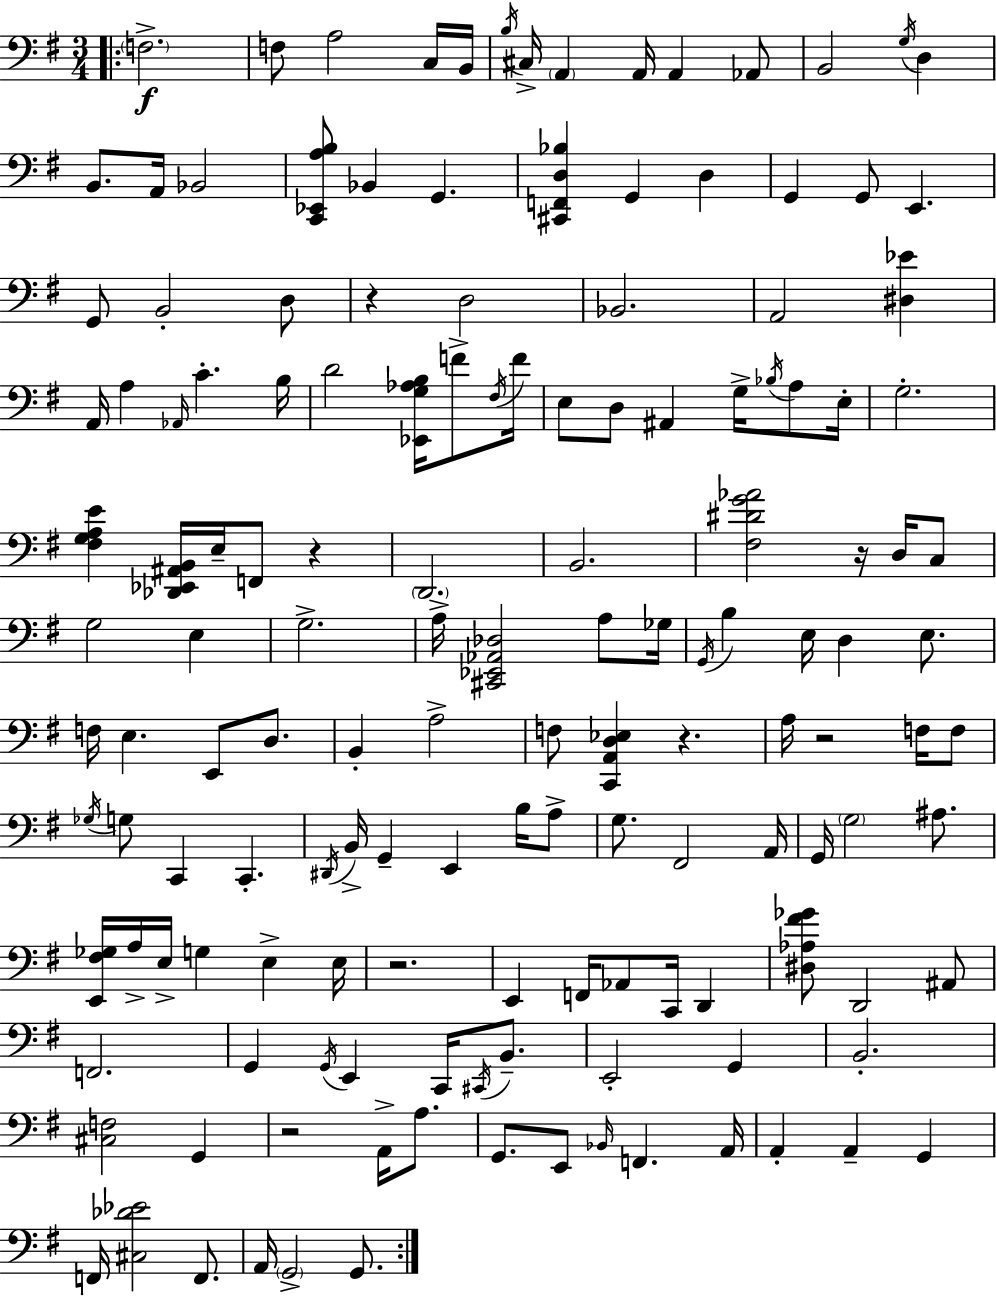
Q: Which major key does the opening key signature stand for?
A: G major